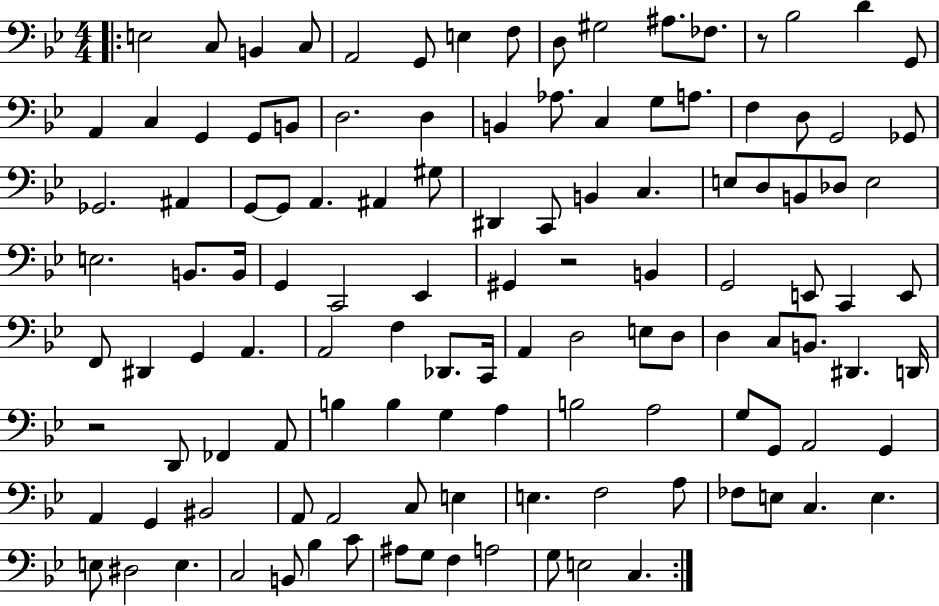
E3/h C3/e B2/q C3/e A2/h G2/e E3/q F3/e D3/e G#3/h A#3/e. Fb3/e. R/e Bb3/h D4/q G2/e A2/q C3/q G2/q G2/e B2/e D3/h. D3/q B2/q Ab3/e. C3/q G3/e A3/e. F3/q D3/e G2/h Gb2/e Gb2/h. A#2/q G2/e G2/e A2/q. A#2/q G#3/e D#2/q C2/e B2/q C3/q. E3/e D3/e B2/e Db3/e E3/h E3/h. B2/e. B2/s G2/q C2/h Eb2/q G#2/q R/h B2/q G2/h E2/e C2/q E2/e F2/e D#2/q G2/q A2/q. A2/h F3/q Db2/e. C2/s A2/q D3/h E3/e D3/e D3/q C3/e B2/e. D#2/q. D2/s R/h D2/e Fb2/q A2/e B3/q B3/q G3/q A3/q B3/h A3/h G3/e G2/e A2/h G2/q A2/q G2/q B#2/h A2/e A2/h C3/e E3/q E3/q. F3/h A3/e Fb3/e E3/e C3/q. E3/q. E3/e D#3/h E3/q. C3/h B2/e Bb3/q C4/e A#3/e G3/e F3/q A3/h G3/e E3/h C3/q.